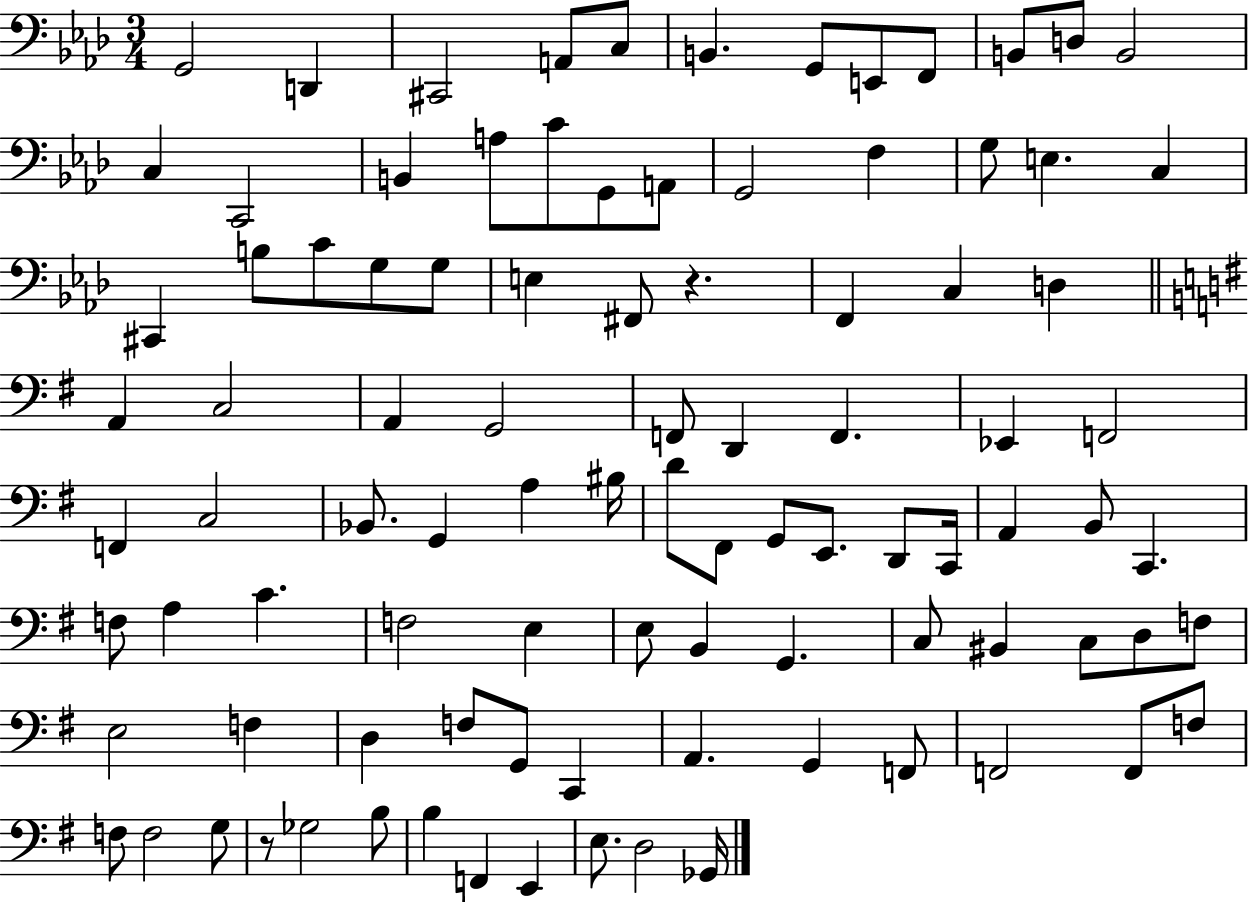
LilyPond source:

{
  \clef bass
  \numericTimeSignature
  \time 3/4
  \key aes \major
  g,2 d,4 | cis,2 a,8 c8 | b,4. g,8 e,8 f,8 | b,8 d8 b,2 | \break c4 c,2 | b,4 a8 c'8 g,8 a,8 | g,2 f4 | g8 e4. c4 | \break cis,4 b8 c'8 g8 g8 | e4 fis,8 r4. | f,4 c4 d4 | \bar "||" \break \key e \minor a,4 c2 | a,4 g,2 | f,8 d,4 f,4. | ees,4 f,2 | \break f,4 c2 | bes,8. g,4 a4 bis16 | d'8 fis,8 g,8 e,8. d,8 c,16 | a,4 b,8 c,4. | \break f8 a4 c'4. | f2 e4 | e8 b,4 g,4. | c8 bis,4 c8 d8 f8 | \break e2 f4 | d4 f8 g,8 c,4 | a,4. g,4 f,8 | f,2 f,8 f8 | \break f8 f2 g8 | r8 ges2 b8 | b4 f,4 e,4 | e8. d2 ges,16 | \break \bar "|."
}